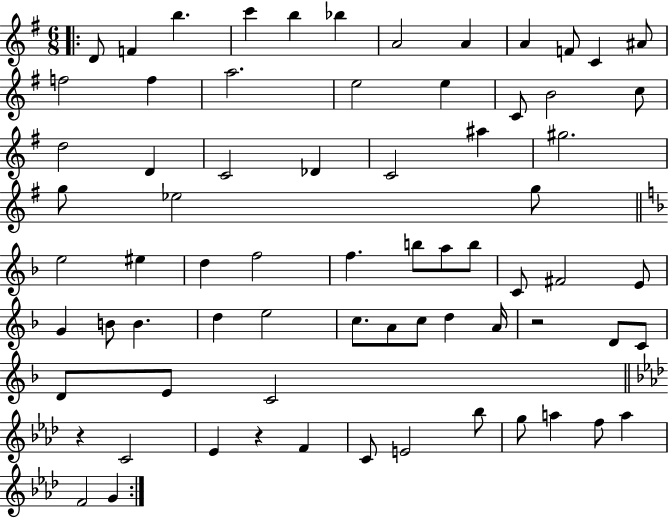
X:1
T:
M:6/8
L:1/8
K:G
|: D =F2 b3 | c'2 b2 _b2 | A4 A2 | A2 =F C2 ^A |
=f4 =f2 | a6 | e4 e2 | C B4 c |
d4 D2 | C4 _D2 | C4 ^a2 | ^g6 |
g _e4 g ||
K:F
e4 ^e2 | d2 f4 | f3 =b a =b | C ^F4 E |
G2 =B =B3 | d2 e4 | c3/2 A c d2 A/2 | z4 D C |
D E C4 ||
K:Ab
z2 C4 | E2 z2 F2 | C =E4 b | g =a2 f =a2 |
F4 G2 :|